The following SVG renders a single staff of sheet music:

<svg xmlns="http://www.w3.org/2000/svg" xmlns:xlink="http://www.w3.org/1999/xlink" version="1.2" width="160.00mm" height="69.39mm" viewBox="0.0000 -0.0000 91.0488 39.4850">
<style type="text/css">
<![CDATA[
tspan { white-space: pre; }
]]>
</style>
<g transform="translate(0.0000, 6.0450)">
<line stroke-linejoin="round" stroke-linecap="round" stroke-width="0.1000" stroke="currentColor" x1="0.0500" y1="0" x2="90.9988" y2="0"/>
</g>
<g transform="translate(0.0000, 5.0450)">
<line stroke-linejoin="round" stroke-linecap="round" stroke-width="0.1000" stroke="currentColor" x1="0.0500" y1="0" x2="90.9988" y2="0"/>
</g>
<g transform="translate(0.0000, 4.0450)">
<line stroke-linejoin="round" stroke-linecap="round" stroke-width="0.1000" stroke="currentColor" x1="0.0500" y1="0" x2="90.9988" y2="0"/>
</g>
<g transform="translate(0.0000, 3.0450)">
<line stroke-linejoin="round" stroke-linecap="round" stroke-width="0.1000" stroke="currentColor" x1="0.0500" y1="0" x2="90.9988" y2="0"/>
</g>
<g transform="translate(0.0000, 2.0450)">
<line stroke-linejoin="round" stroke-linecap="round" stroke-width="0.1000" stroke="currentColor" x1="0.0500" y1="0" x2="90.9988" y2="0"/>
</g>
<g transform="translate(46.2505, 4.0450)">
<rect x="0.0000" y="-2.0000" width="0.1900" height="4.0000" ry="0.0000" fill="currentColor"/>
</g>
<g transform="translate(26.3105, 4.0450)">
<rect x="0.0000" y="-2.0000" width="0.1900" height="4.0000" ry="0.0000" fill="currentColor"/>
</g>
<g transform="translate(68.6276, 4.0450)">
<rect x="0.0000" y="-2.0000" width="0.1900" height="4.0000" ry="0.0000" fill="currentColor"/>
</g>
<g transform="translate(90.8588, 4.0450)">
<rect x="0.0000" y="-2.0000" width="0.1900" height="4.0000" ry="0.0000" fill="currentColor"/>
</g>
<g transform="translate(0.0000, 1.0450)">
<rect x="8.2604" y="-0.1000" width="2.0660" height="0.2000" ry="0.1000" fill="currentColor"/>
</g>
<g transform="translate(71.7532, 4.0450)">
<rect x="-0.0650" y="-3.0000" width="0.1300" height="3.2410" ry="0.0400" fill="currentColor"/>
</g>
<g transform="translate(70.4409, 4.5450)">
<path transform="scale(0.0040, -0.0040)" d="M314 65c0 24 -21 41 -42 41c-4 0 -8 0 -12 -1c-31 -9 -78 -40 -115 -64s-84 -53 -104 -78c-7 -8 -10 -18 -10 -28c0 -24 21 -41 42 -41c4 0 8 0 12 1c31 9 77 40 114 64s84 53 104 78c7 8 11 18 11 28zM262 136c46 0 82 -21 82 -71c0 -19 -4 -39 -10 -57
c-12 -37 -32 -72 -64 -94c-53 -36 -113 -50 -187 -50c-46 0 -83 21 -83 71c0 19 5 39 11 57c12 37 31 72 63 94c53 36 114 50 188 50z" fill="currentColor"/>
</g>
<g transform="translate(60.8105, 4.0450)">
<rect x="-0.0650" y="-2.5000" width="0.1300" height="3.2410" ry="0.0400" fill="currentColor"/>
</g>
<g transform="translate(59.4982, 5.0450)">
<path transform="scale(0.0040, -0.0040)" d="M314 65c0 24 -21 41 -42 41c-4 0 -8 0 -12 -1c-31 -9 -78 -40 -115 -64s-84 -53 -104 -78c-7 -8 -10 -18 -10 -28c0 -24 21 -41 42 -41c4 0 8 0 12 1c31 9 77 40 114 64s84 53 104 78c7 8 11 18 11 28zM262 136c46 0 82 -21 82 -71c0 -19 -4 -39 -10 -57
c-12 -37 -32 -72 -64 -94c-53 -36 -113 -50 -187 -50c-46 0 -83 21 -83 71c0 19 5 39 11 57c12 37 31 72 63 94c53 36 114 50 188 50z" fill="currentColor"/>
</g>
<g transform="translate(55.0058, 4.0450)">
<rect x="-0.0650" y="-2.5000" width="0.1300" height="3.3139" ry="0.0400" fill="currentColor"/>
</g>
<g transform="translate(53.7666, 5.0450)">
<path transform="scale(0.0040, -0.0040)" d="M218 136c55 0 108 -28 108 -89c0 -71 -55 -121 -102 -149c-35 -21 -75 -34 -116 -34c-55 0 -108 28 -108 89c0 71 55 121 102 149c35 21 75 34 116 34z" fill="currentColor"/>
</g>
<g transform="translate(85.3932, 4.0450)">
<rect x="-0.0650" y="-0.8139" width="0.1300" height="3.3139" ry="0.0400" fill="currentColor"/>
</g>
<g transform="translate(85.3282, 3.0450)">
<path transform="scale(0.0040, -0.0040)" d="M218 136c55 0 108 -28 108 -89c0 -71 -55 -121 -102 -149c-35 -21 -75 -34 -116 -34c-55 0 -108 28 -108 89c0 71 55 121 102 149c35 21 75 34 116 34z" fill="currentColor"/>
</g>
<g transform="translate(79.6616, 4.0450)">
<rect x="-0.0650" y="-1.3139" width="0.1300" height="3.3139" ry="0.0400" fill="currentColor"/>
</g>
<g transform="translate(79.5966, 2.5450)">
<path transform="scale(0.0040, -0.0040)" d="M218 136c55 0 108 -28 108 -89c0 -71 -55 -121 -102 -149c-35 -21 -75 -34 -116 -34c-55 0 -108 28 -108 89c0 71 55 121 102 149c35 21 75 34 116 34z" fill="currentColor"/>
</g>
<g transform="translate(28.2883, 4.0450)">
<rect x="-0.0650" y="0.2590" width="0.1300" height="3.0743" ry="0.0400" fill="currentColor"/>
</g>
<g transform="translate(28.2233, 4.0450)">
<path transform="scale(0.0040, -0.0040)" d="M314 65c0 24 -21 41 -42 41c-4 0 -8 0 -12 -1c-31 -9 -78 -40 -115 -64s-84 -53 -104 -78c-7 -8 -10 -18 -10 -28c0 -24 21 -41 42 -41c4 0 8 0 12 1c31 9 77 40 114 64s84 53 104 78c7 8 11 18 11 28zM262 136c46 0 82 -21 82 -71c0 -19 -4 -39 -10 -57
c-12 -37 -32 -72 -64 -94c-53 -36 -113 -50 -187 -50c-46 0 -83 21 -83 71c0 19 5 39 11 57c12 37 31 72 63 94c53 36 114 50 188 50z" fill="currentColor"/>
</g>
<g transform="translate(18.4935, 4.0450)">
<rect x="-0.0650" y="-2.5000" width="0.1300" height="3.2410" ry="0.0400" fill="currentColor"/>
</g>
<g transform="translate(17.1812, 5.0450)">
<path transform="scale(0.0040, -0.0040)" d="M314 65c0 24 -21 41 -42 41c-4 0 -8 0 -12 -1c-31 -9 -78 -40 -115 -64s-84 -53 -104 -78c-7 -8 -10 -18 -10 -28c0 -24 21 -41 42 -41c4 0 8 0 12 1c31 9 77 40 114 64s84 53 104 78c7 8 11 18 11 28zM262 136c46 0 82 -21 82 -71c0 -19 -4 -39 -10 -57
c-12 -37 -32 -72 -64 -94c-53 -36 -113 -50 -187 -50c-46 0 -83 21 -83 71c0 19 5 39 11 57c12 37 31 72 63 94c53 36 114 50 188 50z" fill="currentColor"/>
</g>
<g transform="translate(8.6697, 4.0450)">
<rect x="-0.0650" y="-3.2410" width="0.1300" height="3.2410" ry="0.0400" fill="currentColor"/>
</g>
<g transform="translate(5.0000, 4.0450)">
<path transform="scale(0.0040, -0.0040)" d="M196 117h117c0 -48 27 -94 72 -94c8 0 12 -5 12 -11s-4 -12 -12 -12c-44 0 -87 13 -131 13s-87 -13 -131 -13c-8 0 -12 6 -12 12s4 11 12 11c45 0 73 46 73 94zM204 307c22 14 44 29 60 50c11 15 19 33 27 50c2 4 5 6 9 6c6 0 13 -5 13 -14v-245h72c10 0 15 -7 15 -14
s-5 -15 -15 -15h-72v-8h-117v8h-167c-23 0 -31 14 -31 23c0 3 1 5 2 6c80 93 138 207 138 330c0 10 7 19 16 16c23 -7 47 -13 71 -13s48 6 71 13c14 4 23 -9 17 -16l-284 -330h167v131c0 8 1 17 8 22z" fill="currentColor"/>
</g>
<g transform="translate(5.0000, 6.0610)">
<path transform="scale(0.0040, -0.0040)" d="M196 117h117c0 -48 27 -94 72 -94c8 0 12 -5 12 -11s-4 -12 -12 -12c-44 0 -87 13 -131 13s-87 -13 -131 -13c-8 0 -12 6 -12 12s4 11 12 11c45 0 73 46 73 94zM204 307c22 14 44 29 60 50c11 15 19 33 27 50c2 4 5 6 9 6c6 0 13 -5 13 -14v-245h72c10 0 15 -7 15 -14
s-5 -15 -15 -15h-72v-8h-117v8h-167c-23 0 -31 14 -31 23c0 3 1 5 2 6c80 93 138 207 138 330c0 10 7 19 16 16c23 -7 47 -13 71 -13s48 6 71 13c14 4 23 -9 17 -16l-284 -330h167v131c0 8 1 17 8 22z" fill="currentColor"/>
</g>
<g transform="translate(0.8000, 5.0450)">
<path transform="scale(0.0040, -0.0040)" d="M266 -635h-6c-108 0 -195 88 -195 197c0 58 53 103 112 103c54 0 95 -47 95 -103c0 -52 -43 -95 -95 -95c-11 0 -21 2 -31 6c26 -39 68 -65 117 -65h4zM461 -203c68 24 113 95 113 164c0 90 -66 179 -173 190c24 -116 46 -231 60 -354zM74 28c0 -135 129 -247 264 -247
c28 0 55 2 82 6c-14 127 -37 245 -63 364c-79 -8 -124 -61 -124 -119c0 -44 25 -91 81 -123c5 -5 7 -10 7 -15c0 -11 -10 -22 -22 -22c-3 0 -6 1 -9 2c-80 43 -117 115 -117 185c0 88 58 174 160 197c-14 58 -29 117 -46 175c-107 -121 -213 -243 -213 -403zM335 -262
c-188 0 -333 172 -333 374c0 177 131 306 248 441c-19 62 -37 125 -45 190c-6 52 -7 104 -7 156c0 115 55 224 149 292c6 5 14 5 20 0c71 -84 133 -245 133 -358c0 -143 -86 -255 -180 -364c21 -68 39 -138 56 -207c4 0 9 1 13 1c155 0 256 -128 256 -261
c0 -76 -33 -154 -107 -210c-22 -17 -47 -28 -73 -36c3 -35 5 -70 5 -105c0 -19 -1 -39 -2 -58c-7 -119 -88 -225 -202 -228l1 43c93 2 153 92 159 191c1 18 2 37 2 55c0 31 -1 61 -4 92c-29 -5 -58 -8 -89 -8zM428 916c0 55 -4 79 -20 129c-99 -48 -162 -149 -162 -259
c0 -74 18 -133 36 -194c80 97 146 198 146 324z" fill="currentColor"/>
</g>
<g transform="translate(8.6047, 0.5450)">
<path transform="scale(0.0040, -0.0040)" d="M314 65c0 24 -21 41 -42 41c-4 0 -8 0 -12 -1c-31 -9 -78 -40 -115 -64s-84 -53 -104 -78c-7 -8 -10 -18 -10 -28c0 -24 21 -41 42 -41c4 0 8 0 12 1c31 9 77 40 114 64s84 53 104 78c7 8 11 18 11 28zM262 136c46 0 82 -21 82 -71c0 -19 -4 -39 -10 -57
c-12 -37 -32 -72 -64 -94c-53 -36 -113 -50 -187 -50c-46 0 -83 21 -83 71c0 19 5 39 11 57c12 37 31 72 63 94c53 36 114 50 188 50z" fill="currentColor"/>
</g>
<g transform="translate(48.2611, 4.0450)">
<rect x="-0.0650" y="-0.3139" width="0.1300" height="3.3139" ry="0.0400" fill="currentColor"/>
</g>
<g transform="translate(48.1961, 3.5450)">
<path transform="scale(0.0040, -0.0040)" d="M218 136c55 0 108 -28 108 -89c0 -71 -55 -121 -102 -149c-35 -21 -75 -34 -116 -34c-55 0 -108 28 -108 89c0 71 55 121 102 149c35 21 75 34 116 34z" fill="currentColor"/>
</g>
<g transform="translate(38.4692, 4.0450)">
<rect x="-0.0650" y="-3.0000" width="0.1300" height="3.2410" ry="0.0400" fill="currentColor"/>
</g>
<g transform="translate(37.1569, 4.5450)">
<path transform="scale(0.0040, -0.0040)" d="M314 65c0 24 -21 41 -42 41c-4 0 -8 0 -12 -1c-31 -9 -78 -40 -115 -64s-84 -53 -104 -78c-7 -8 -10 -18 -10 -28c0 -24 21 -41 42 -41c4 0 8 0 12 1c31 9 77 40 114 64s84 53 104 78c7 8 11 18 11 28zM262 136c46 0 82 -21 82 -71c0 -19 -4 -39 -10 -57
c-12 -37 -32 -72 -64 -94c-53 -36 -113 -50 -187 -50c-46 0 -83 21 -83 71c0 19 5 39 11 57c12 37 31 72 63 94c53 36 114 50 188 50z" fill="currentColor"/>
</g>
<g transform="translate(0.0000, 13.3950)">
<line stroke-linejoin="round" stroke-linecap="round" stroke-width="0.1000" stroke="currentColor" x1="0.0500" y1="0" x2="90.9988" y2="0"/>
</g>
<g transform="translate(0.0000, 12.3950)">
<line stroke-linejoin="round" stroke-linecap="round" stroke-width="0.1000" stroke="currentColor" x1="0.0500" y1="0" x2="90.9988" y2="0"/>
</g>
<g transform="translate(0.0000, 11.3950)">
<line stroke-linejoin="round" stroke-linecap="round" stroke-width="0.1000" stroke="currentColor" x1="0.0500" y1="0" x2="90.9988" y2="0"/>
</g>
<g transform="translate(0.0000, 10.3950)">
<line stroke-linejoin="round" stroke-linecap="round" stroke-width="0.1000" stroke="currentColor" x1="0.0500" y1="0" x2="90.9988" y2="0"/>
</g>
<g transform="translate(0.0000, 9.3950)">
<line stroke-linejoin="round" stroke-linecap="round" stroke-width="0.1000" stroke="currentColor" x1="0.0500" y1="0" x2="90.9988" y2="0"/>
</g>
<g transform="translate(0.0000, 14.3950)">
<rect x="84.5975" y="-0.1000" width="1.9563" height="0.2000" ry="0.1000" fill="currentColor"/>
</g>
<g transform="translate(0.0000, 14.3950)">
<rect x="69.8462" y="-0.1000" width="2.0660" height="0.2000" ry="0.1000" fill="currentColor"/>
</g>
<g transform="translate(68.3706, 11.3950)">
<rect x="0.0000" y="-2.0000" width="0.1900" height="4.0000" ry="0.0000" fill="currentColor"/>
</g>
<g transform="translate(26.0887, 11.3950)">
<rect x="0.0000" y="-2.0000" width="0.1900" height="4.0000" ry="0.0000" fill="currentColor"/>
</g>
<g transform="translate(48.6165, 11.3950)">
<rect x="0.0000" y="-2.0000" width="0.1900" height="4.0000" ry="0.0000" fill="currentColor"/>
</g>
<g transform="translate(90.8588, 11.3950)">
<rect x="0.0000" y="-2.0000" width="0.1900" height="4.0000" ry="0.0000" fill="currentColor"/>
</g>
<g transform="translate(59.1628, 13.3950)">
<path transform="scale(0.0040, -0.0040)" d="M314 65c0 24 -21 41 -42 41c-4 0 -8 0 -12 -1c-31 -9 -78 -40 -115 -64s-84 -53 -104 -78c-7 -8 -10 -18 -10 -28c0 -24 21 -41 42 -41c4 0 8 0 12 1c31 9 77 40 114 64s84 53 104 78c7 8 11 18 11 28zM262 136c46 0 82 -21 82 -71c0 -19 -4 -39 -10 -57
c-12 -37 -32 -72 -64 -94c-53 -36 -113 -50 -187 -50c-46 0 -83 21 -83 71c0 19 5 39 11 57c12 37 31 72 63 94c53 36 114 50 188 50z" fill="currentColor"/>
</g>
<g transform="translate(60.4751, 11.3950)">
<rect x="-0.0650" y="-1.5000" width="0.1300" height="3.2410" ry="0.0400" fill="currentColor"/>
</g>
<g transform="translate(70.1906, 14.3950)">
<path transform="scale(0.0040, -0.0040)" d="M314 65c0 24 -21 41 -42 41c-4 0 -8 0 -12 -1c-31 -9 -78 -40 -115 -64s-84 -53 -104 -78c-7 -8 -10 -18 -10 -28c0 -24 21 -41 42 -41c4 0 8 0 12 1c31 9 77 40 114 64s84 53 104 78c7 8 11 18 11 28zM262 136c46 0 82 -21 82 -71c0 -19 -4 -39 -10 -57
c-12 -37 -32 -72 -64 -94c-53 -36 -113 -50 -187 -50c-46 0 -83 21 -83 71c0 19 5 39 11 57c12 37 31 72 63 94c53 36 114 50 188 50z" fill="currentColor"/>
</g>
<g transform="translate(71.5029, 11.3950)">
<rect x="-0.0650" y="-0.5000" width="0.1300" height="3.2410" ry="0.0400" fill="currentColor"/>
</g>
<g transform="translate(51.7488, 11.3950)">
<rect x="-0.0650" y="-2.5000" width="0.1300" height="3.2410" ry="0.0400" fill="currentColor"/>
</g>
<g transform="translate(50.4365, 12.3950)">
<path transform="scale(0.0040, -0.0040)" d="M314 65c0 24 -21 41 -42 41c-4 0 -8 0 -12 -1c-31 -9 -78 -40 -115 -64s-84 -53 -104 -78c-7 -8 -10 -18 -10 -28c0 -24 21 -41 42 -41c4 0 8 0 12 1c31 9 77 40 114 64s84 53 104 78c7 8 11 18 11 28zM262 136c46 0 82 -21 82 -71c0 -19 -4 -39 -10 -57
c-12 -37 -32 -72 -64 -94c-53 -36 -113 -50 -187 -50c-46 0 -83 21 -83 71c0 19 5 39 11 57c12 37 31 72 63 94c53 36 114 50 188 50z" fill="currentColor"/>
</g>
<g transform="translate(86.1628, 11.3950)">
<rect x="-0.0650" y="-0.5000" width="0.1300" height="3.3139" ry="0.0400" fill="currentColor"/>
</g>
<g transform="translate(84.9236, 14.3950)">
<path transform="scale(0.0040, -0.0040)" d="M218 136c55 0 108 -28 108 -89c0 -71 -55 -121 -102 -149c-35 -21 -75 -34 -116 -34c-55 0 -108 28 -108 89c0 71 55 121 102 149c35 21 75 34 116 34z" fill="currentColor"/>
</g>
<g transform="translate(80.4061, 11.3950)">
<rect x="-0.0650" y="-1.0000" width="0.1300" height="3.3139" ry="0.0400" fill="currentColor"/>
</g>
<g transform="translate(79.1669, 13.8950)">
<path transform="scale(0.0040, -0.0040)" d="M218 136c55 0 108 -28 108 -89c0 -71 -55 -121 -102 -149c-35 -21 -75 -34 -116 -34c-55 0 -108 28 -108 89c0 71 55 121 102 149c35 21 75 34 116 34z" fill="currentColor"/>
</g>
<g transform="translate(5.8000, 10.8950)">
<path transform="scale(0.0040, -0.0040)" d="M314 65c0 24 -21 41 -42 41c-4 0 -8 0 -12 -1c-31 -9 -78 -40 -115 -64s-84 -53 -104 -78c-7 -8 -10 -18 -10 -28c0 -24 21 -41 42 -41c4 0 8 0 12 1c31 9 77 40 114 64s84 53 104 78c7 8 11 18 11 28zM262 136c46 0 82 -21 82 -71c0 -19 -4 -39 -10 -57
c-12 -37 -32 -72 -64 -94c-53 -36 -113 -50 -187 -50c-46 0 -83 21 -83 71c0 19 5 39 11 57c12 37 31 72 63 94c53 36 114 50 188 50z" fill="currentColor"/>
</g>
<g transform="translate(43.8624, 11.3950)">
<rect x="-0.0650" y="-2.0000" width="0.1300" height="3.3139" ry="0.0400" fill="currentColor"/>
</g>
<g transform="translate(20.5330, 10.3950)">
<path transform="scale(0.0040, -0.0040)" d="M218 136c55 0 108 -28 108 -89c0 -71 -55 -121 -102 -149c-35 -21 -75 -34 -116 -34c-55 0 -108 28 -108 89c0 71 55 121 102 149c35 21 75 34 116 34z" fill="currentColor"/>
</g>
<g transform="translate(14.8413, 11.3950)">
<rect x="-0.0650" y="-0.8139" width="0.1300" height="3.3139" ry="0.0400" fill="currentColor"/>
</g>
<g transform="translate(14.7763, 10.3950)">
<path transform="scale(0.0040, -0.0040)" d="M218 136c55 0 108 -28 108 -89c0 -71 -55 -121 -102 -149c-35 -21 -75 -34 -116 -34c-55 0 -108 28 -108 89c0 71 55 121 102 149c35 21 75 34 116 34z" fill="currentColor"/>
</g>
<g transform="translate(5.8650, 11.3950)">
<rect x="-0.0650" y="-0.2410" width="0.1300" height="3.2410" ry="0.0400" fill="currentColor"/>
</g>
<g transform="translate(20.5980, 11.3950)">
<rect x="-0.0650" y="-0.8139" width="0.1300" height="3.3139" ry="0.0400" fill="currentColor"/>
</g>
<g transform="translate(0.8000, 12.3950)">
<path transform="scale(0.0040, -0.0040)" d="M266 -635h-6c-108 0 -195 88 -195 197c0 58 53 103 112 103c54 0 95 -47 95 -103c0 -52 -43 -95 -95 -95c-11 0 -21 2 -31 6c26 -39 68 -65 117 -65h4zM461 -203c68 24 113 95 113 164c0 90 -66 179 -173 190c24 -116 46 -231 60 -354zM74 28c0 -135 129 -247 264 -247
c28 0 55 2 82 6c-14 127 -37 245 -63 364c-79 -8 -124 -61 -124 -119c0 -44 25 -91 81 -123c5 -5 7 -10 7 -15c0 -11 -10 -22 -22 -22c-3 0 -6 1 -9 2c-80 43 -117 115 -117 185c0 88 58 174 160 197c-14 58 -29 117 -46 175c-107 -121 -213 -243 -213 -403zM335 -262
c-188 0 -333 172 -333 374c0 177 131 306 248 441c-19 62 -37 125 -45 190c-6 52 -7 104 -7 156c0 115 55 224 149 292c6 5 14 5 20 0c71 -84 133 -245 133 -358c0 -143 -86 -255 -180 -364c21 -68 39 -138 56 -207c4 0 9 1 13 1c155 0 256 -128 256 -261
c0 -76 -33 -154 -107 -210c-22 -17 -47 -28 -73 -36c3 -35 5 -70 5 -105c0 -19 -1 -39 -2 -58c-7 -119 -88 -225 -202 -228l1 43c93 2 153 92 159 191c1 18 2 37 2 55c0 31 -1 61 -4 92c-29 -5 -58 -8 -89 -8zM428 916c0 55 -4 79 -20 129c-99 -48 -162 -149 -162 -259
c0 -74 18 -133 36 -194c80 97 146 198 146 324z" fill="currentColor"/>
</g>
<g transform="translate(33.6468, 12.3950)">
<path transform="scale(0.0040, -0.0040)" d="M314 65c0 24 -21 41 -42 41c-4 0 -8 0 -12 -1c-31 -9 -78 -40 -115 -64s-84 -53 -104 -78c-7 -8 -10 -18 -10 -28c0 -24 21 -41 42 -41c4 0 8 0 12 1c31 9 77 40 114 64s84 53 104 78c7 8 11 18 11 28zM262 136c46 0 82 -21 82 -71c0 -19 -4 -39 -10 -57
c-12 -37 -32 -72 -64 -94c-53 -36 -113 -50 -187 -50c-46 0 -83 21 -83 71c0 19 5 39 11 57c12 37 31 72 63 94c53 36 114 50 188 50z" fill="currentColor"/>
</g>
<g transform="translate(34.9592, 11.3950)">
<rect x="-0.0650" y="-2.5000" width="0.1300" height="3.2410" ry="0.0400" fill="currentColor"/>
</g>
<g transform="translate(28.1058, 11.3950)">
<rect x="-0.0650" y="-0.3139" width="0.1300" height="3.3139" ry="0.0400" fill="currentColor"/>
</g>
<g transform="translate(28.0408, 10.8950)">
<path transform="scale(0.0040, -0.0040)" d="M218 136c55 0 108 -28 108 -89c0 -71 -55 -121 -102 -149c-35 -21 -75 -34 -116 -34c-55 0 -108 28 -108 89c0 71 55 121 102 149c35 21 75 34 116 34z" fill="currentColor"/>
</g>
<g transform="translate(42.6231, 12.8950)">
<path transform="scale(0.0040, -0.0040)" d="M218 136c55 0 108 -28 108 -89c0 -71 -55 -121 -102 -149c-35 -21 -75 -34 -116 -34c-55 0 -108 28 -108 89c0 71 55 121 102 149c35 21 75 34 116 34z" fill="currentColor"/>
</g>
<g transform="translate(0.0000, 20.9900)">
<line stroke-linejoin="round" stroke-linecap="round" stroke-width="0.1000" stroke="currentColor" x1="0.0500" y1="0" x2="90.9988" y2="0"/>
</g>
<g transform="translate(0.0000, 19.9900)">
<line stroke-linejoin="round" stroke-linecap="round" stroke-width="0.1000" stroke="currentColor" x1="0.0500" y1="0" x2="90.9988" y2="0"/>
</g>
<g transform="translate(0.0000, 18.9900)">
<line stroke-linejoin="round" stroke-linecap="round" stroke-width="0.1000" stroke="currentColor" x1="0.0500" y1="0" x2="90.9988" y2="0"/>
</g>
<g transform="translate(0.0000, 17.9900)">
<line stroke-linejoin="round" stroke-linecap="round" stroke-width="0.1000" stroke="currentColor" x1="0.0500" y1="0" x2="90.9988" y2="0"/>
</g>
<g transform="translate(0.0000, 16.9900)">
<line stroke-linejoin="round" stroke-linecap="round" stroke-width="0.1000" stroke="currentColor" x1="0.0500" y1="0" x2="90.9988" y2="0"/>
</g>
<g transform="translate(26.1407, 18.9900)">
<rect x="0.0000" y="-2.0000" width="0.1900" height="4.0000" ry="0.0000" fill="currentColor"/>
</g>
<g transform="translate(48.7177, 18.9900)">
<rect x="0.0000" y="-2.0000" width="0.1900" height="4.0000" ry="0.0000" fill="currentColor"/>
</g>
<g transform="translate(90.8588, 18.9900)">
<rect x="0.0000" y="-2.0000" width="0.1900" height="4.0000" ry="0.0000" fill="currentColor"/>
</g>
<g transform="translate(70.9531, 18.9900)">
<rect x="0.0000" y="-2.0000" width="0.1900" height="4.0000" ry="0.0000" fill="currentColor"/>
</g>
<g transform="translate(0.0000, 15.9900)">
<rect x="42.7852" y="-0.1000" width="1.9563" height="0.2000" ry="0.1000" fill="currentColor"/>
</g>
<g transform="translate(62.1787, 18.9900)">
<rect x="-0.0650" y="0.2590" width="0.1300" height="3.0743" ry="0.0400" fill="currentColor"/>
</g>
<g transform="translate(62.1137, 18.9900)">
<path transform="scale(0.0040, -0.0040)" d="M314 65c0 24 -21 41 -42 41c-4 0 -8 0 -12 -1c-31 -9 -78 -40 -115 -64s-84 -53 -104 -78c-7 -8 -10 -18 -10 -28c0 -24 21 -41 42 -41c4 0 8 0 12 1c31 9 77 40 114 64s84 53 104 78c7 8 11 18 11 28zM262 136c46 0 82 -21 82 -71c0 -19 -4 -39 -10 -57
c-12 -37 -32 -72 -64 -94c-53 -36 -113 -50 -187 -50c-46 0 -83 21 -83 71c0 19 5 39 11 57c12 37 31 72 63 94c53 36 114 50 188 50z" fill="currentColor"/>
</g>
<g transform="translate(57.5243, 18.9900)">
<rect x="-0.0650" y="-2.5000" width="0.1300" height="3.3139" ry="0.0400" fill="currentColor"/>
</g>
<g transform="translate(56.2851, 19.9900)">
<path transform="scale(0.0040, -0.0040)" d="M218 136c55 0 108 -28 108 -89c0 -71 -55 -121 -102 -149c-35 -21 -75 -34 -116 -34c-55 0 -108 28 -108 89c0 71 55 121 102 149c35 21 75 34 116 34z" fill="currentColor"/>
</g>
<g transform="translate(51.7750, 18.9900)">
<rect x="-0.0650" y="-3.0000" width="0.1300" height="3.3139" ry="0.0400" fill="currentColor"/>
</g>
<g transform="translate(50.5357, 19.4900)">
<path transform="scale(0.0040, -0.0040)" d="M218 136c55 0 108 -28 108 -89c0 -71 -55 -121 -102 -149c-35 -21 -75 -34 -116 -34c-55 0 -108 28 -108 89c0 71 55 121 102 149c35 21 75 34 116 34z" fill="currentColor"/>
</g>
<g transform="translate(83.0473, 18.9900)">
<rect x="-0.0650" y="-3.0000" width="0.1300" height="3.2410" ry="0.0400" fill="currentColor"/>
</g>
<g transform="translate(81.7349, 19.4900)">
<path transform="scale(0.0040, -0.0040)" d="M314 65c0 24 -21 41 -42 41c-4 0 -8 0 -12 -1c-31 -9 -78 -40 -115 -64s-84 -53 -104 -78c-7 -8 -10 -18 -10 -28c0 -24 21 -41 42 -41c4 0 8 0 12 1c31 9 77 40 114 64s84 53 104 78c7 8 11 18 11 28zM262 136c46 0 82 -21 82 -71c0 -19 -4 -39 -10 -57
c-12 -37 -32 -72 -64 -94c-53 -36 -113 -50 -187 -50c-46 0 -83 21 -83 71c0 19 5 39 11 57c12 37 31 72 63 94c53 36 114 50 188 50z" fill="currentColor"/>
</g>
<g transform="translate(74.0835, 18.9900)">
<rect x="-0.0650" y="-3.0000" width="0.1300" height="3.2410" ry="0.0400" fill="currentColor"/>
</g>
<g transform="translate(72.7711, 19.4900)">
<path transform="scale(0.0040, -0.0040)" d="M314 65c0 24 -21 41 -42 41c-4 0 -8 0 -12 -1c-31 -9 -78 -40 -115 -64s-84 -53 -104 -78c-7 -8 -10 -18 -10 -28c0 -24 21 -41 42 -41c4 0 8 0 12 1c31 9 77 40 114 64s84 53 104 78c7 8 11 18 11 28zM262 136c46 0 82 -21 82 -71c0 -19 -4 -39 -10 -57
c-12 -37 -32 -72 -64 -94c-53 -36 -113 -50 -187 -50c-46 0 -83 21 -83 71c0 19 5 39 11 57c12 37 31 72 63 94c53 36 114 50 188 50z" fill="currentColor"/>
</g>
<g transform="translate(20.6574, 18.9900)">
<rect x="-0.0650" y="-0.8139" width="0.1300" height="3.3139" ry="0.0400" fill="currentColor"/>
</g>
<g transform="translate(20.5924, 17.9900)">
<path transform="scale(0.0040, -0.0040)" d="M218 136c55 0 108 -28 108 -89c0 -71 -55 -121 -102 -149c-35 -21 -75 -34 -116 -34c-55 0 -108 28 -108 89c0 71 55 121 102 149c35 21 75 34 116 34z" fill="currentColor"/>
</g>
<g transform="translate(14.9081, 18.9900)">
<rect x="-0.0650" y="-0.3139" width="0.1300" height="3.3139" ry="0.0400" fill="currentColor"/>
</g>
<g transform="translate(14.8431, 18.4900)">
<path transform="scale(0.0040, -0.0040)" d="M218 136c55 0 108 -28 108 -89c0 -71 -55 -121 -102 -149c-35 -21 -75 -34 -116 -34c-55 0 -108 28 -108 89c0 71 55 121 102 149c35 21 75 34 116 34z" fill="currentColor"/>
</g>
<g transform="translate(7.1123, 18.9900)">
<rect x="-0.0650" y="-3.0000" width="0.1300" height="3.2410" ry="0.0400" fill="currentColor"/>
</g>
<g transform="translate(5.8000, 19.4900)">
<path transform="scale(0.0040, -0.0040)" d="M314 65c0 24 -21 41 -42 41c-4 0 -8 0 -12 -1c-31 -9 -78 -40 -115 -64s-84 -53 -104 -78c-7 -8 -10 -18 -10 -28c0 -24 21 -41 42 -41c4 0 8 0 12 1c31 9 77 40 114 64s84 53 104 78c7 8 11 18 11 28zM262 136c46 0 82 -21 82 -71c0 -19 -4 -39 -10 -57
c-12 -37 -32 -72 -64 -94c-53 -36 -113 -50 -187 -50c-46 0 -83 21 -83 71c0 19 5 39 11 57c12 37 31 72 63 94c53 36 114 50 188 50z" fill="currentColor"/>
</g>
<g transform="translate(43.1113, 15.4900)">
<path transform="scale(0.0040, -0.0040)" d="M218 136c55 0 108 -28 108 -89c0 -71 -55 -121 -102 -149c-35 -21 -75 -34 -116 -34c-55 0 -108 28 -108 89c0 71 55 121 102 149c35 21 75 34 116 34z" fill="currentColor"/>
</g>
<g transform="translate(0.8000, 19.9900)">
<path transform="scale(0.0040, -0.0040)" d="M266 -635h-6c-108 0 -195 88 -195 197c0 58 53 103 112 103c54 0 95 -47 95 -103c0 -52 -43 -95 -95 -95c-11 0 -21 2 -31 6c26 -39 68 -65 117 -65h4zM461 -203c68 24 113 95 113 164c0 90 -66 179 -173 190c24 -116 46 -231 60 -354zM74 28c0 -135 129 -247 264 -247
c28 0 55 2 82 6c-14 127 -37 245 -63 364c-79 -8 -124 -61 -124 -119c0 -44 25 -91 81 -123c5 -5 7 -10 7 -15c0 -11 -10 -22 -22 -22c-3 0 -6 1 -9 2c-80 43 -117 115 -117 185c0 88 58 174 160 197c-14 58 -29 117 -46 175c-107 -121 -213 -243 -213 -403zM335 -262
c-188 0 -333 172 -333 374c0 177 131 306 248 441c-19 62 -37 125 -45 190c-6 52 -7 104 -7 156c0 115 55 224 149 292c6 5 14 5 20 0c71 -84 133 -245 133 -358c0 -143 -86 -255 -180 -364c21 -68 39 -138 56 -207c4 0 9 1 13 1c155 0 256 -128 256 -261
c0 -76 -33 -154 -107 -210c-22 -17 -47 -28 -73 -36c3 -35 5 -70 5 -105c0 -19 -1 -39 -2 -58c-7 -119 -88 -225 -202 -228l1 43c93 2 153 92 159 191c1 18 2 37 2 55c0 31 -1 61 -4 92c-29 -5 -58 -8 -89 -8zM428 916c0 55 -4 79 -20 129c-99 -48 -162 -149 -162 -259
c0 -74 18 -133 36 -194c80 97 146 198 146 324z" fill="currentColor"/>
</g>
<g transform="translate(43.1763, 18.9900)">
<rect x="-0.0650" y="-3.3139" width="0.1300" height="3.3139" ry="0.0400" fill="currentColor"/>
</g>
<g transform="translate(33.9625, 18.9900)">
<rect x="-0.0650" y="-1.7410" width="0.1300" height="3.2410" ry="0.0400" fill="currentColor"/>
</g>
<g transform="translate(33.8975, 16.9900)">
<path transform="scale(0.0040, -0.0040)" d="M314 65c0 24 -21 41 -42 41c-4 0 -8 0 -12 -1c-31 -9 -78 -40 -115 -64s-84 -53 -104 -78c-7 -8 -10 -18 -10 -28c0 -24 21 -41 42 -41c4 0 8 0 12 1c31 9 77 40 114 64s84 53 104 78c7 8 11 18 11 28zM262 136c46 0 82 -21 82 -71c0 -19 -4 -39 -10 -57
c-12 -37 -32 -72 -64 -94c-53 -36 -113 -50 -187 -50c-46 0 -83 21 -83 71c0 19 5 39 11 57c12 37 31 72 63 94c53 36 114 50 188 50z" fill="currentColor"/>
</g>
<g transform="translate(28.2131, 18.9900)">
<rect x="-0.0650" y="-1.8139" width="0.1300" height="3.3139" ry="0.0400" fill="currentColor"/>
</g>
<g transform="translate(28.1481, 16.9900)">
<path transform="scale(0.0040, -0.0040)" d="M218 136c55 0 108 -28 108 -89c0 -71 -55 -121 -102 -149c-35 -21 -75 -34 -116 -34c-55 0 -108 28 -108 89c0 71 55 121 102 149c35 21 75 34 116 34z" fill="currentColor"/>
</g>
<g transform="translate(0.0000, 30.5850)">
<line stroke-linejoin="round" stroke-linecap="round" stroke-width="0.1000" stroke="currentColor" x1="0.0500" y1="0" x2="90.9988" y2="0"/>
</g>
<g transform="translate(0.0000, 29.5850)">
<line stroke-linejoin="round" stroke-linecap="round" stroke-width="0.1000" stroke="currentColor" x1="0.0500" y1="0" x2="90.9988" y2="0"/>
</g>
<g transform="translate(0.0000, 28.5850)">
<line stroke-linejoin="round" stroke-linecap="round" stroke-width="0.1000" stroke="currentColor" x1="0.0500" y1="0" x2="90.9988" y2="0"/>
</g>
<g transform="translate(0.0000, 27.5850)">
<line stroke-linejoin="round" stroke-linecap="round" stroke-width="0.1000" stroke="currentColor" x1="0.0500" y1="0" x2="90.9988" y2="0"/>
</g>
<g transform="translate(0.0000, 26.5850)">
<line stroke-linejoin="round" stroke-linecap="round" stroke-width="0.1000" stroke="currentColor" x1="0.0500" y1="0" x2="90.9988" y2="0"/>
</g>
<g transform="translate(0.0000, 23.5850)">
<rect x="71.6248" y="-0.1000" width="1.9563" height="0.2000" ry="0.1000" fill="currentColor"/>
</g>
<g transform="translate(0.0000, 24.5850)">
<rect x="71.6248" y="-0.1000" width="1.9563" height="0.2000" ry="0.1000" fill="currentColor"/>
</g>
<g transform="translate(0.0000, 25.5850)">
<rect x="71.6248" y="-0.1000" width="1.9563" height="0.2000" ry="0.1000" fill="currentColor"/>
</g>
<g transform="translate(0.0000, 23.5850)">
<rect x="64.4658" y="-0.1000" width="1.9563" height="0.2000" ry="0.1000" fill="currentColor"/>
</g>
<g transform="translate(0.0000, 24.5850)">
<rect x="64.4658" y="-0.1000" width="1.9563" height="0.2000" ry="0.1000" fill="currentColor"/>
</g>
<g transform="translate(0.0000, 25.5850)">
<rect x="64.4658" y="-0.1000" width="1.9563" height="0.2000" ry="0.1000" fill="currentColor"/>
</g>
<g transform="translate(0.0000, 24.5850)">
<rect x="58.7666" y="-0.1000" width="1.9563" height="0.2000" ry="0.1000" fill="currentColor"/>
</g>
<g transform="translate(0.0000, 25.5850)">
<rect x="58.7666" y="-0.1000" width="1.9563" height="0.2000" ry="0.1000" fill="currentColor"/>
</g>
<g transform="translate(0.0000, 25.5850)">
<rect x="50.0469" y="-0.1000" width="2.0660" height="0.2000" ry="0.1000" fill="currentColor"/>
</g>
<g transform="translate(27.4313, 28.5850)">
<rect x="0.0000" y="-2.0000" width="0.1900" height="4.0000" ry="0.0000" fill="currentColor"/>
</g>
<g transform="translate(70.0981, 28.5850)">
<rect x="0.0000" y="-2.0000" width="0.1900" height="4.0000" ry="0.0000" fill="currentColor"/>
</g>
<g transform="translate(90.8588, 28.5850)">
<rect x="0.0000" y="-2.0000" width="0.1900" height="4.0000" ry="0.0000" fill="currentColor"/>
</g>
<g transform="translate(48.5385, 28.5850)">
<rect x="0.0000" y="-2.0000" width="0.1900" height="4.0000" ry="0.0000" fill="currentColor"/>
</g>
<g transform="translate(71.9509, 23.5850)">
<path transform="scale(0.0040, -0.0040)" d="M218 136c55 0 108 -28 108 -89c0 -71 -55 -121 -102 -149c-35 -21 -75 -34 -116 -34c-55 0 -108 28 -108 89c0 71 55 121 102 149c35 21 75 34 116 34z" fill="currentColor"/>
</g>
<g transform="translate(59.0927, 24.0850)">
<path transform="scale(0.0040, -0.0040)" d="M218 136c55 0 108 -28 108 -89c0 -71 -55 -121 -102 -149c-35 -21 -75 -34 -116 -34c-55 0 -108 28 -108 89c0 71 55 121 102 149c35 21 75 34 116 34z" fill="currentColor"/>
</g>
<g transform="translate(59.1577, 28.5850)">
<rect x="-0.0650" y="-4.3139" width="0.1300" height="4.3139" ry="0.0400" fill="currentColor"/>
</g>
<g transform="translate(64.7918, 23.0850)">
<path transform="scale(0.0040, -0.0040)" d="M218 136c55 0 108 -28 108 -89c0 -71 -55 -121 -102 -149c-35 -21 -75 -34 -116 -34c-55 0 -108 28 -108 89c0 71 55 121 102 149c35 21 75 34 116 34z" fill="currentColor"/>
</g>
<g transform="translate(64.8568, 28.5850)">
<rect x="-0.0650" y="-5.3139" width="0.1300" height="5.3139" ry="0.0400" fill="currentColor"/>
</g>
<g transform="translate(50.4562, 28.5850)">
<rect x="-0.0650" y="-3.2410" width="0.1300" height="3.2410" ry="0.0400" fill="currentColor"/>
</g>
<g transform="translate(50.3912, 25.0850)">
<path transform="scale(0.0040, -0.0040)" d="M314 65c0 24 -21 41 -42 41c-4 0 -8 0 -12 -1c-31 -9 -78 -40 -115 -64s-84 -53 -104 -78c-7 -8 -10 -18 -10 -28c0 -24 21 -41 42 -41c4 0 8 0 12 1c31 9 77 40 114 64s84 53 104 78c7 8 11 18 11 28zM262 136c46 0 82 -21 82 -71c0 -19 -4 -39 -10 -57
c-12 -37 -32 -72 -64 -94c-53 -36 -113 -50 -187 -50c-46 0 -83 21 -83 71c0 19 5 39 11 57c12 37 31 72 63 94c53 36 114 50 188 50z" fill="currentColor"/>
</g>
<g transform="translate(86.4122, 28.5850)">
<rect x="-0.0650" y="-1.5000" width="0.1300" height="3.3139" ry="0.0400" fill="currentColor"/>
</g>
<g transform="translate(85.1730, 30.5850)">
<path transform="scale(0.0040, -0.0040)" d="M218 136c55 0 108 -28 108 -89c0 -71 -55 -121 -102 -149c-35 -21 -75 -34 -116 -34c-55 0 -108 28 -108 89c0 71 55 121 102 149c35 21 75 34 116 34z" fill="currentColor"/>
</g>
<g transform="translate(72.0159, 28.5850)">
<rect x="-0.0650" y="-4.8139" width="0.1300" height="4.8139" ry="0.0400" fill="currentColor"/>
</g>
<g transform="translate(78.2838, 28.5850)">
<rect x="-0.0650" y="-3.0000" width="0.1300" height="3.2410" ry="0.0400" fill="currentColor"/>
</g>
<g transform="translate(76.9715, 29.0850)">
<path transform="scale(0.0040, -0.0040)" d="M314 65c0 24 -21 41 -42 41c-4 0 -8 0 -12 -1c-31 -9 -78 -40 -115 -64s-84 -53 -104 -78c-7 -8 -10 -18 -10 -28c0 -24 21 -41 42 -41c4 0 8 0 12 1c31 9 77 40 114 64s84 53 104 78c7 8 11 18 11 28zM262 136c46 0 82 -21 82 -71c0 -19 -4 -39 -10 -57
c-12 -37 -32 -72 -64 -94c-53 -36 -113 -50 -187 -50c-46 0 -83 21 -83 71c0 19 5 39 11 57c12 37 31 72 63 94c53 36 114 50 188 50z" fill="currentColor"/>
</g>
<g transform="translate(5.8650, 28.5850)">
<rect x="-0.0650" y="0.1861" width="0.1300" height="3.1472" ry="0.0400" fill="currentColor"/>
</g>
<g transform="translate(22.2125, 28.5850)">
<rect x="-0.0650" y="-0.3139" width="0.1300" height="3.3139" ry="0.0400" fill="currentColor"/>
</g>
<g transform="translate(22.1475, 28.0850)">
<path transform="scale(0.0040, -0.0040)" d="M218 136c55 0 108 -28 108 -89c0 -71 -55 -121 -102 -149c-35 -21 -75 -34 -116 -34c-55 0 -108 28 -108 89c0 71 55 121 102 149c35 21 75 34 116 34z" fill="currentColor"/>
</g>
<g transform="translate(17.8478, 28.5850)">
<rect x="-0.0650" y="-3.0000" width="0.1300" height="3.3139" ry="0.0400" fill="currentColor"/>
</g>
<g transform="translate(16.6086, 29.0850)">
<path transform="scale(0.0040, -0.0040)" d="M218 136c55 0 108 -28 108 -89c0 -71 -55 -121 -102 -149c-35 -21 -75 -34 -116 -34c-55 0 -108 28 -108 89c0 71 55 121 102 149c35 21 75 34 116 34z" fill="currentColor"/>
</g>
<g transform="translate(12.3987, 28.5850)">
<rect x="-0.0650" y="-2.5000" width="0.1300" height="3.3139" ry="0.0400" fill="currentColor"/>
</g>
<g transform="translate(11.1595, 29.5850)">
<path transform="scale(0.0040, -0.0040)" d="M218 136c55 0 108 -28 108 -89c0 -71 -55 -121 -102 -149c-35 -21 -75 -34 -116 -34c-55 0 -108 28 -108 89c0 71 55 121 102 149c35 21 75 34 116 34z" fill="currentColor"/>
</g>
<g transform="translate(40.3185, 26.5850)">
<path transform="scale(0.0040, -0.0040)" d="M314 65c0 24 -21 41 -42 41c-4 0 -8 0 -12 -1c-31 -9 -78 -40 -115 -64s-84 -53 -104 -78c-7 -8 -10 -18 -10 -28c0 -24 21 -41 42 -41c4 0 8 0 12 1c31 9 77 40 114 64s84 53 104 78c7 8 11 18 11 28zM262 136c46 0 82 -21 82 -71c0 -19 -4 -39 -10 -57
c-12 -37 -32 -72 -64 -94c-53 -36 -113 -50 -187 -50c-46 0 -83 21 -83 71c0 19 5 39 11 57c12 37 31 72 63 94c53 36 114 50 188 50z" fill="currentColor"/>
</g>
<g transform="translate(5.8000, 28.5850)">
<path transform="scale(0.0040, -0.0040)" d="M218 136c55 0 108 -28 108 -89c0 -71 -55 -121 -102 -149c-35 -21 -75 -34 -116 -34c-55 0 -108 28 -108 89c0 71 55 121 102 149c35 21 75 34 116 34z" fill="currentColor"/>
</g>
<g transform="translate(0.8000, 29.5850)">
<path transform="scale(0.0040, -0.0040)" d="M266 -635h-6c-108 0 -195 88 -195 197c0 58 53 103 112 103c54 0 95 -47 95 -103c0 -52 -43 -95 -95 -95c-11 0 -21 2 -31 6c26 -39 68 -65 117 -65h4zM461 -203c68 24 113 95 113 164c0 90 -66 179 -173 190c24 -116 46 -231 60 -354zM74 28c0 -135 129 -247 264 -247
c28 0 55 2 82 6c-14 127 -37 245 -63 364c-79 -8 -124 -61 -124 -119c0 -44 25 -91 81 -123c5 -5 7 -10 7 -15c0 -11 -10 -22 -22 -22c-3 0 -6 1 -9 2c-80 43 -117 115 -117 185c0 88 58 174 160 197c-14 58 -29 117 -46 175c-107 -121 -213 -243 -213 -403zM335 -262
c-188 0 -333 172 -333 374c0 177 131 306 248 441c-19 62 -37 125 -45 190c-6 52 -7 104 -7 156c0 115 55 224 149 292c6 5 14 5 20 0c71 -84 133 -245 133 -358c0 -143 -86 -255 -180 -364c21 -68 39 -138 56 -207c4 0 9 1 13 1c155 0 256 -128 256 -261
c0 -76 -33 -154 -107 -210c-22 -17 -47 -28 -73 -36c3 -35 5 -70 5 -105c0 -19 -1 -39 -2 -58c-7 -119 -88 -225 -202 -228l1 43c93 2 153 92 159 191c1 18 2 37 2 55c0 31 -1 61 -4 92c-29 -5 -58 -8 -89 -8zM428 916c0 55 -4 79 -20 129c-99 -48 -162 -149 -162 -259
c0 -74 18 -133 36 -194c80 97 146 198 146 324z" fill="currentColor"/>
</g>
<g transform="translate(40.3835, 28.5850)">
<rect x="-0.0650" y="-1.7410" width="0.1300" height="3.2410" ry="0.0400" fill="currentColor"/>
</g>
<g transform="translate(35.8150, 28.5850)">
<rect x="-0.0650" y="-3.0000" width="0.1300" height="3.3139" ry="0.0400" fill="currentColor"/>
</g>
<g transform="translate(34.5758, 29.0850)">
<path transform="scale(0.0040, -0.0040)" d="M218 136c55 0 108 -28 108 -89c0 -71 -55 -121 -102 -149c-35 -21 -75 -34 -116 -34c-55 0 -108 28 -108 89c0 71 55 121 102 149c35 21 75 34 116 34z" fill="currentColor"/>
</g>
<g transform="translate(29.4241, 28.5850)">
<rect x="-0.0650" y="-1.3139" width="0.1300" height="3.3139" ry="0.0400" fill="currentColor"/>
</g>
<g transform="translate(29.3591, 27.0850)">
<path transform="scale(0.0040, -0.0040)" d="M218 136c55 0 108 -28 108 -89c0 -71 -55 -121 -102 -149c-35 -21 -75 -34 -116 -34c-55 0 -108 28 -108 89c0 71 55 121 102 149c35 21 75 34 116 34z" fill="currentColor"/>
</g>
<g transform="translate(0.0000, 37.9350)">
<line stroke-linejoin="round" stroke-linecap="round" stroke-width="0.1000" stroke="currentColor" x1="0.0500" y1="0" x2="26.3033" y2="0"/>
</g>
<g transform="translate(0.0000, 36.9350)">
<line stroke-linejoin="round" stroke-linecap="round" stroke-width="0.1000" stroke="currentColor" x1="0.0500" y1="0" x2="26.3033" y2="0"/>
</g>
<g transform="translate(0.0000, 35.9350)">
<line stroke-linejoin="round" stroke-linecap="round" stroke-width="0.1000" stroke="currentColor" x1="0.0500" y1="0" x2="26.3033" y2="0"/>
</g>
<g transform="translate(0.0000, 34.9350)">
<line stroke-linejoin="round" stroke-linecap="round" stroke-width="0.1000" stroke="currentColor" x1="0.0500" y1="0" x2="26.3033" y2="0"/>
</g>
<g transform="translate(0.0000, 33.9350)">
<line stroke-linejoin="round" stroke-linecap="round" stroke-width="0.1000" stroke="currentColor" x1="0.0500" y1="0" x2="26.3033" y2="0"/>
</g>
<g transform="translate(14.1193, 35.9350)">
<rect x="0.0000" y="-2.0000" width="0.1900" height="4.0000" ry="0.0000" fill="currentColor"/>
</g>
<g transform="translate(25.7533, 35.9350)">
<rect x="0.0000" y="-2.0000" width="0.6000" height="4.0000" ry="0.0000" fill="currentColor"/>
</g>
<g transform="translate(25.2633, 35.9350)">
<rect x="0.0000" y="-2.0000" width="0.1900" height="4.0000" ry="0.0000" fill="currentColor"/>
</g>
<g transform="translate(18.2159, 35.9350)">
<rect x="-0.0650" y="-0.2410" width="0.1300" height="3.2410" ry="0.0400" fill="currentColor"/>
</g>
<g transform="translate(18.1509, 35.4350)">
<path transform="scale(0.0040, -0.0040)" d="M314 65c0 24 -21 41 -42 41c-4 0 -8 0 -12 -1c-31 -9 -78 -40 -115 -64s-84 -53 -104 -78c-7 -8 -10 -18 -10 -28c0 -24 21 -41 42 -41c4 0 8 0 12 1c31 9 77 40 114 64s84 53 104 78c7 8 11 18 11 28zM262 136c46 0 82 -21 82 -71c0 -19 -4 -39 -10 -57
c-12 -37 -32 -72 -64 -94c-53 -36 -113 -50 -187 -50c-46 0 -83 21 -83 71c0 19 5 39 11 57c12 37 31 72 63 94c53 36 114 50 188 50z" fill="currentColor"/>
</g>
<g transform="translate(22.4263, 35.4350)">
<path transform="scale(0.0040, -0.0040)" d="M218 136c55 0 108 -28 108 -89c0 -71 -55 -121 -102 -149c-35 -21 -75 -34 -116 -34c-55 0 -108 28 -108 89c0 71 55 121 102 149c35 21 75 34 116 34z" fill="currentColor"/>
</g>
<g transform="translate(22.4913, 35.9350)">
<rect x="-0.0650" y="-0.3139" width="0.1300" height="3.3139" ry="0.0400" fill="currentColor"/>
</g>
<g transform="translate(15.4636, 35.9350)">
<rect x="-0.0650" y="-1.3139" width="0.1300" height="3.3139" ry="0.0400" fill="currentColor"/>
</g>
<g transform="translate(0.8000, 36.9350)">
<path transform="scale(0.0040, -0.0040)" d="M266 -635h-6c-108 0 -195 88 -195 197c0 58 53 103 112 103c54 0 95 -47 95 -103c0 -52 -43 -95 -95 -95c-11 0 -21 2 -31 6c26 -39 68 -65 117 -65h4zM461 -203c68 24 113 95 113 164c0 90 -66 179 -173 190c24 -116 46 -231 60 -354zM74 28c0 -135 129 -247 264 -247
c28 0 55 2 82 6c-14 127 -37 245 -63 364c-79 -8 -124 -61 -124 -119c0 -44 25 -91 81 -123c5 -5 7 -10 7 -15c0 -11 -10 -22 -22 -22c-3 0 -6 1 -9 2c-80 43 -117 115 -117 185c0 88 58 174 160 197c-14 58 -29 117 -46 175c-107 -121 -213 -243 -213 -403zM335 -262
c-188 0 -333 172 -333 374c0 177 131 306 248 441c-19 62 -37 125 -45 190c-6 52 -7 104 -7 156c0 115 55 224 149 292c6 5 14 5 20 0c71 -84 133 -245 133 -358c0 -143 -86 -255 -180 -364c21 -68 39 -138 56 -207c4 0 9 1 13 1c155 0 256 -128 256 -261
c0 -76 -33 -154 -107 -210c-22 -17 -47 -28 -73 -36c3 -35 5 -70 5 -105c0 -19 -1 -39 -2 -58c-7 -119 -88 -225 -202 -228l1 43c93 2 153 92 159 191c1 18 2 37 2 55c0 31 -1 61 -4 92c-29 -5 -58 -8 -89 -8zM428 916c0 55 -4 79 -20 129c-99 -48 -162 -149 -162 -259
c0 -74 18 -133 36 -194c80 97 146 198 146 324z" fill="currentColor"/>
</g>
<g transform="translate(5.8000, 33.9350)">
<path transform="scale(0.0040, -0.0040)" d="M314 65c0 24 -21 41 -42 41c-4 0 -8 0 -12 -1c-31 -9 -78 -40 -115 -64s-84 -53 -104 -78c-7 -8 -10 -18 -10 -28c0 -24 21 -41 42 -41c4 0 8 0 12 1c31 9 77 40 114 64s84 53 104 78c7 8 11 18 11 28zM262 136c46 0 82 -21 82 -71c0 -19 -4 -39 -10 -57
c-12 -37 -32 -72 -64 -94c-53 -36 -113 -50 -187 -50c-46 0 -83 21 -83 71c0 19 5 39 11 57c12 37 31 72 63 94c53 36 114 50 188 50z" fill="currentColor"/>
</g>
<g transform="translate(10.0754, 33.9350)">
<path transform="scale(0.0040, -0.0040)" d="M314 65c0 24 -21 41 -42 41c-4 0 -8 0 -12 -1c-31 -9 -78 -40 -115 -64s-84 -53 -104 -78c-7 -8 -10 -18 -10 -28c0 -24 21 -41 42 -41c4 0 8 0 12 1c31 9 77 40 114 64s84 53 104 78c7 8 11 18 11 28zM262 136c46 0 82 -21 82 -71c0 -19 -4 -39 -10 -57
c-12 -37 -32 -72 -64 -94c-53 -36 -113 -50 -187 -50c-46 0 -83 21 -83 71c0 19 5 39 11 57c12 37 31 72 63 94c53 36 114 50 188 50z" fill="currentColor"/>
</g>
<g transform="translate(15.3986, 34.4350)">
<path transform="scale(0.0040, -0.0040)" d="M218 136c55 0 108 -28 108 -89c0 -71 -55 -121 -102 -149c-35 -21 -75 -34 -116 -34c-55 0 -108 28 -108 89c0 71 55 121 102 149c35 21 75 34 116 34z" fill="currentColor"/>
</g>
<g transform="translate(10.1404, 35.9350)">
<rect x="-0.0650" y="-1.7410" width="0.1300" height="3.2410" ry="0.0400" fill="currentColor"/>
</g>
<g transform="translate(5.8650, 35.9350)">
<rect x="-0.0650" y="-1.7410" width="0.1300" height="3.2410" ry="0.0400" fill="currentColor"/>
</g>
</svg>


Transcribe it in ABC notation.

X:1
T:
M:4/4
L:1/8
K:C
b4 G4 | B4 A4 | c2 G2 G4 | A4 e2 d2 |
c4 d2 d2 | c2 G4 F2 | G4 E4 | C4 D2 C2 |
A4 c2 d2 | f2 f4 b2 | A2 G2 B4 | A4 A4 |
B2 G2 A2 c2 | e2 A2 f4 | b4 d'2 f'2 | e'2 A4 E2 |
f4 f4 | e2 c4 c2 |]